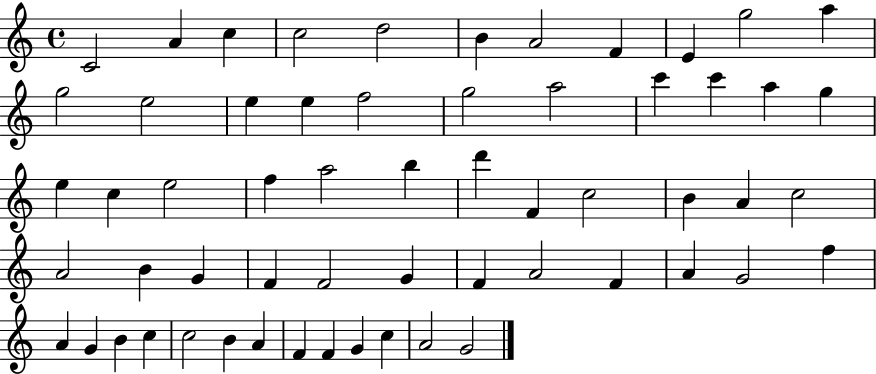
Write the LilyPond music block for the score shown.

{
  \clef treble
  \time 4/4
  \defaultTimeSignature
  \key c \major
  c'2 a'4 c''4 | c''2 d''2 | b'4 a'2 f'4 | e'4 g''2 a''4 | \break g''2 e''2 | e''4 e''4 f''2 | g''2 a''2 | c'''4 c'''4 a''4 g''4 | \break e''4 c''4 e''2 | f''4 a''2 b''4 | d'''4 f'4 c''2 | b'4 a'4 c''2 | \break a'2 b'4 g'4 | f'4 f'2 g'4 | f'4 a'2 f'4 | a'4 g'2 f''4 | \break a'4 g'4 b'4 c''4 | c''2 b'4 a'4 | f'4 f'4 g'4 c''4 | a'2 g'2 | \break \bar "|."
}